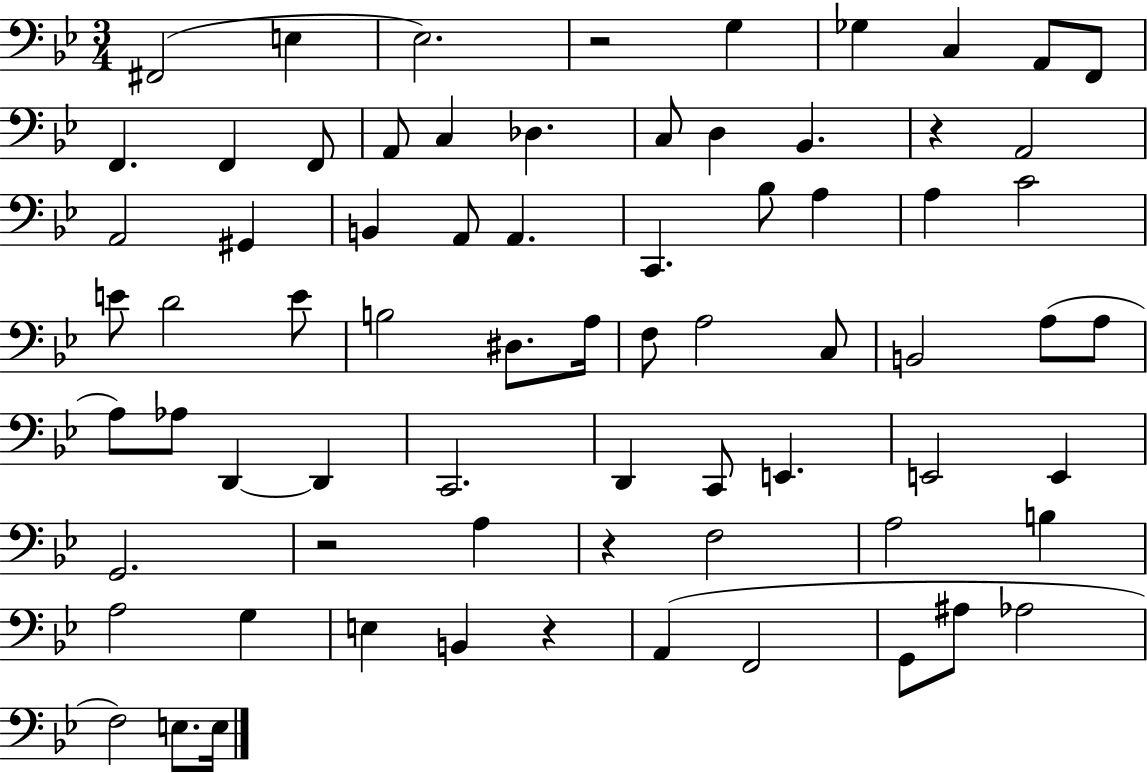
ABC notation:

X:1
T:
M:3/4
L:1/8
K:Bb clef=bass
(^F,,4 =E,2 | E,6) | z4 G,2 | _G,2 C,2 A,, F,, |
F,,3 F,,2 F,, | A,, C,2 _D,3 | C, D,2 B,,3 | z2 A,,4 |
A,,4 ^G,,2 | =B,,2 A,, A,,3 | C,,3 B, A,2 | A,2 C4 |
=E D4 =E | =B,4 ^D,3/2 A,/2 | F, A,4 C, | =B,,4 (A, A, |
A,) _A, D,,2- D,,2 | C,,6 | D,,2 C,, =E,,3 | =E,,4 =E,,2 |
G,,6 | z4 A,2 | z2 F,4 | A,4 =B,2 |
A,4 G,2 | =E,2 =B,,2 z2 | (A,,2 F,,4 | G,, ^A, _A,4 |
F,4) =E,3/2 =E,/2 |]